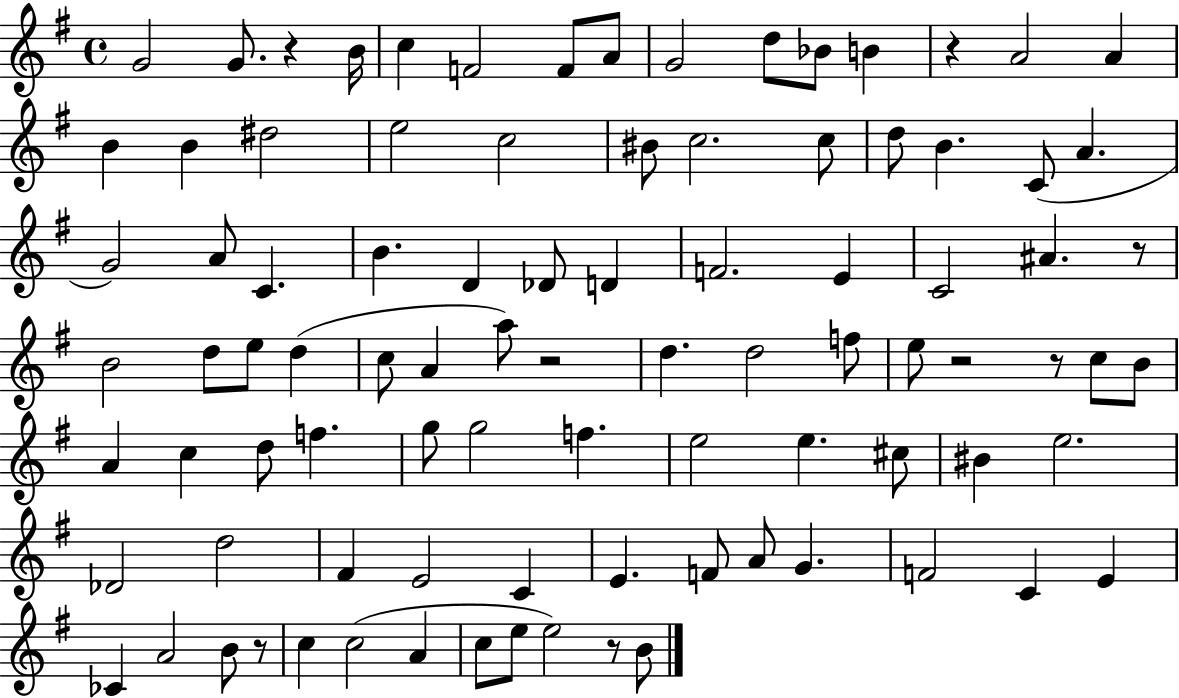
{
  \clef treble
  \time 4/4
  \defaultTimeSignature
  \key g \major
  g'2 g'8. r4 b'16 | c''4 f'2 f'8 a'8 | g'2 d''8 bes'8 b'4 | r4 a'2 a'4 | \break b'4 b'4 dis''2 | e''2 c''2 | bis'8 c''2. c''8 | d''8 b'4. c'8( a'4. | \break g'2) a'8 c'4. | b'4. d'4 des'8 d'4 | f'2. e'4 | c'2 ais'4. r8 | \break b'2 d''8 e''8 d''4( | c''8 a'4 a''8) r2 | d''4. d''2 f''8 | e''8 r2 r8 c''8 b'8 | \break a'4 c''4 d''8 f''4. | g''8 g''2 f''4. | e''2 e''4. cis''8 | bis'4 e''2. | \break des'2 d''2 | fis'4 e'2 c'4 | e'4. f'8 a'8 g'4. | f'2 c'4 e'4 | \break ces'4 a'2 b'8 r8 | c''4 c''2( a'4 | c''8 e''8 e''2) r8 b'8 | \bar "|."
}